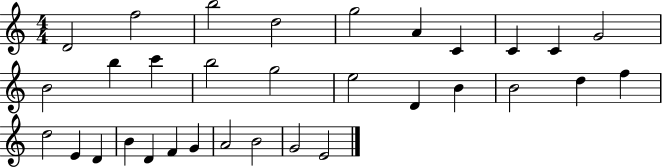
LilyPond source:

{
  \clef treble
  \numericTimeSignature
  \time 4/4
  \key c \major
  d'2 f''2 | b''2 d''2 | g''2 a'4 c'4 | c'4 c'4 g'2 | \break b'2 b''4 c'''4 | b''2 g''2 | e''2 d'4 b'4 | b'2 d''4 f''4 | \break d''2 e'4 d'4 | b'4 d'4 f'4 g'4 | a'2 b'2 | g'2 e'2 | \break \bar "|."
}